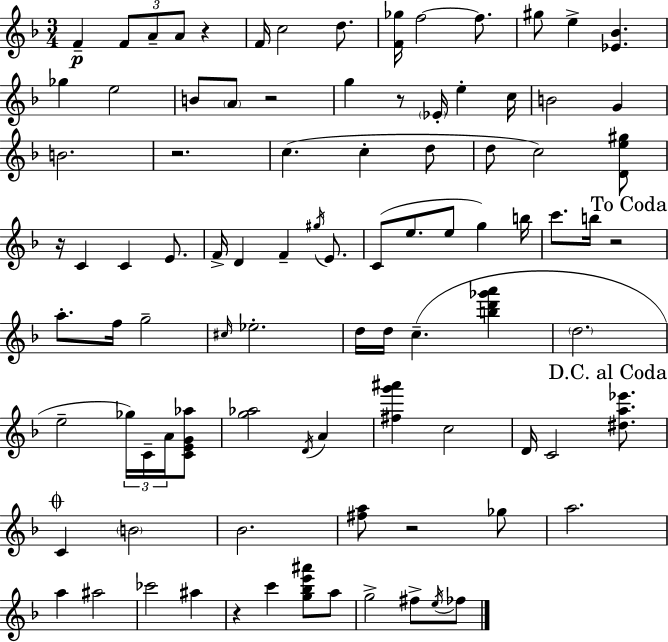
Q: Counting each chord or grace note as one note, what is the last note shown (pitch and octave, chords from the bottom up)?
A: Fb5